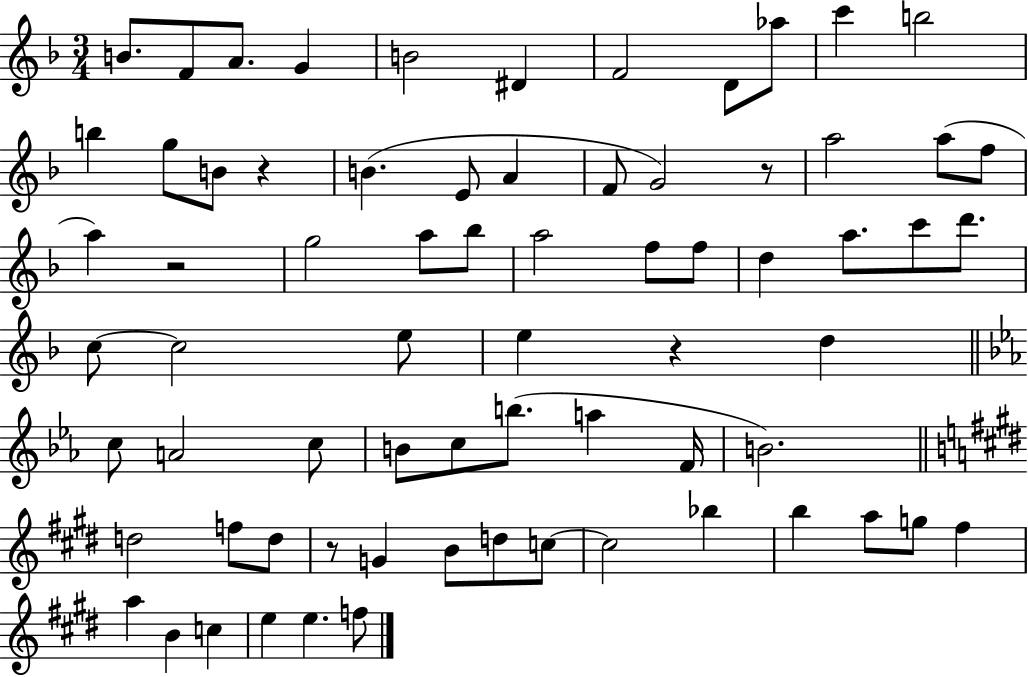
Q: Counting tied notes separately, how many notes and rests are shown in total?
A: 71